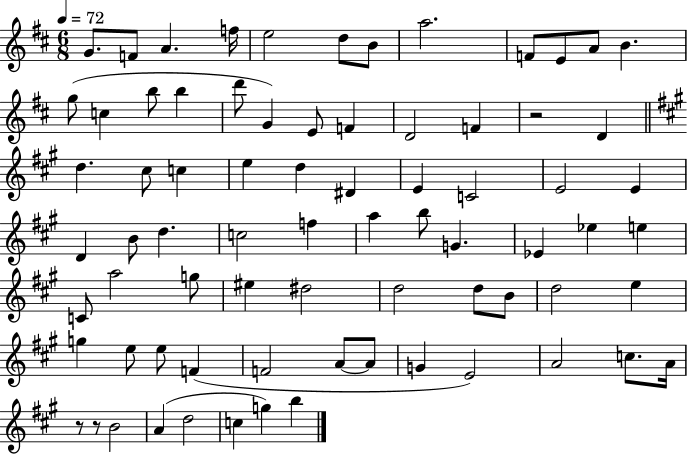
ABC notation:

X:1
T:
M:6/8
L:1/8
Q:1/4=72
K:D
G3/2 =F A3 =f/2 | e4 d B | a6 | =F E A B3 |
(g =c2 b b2 | d' G2) E =F2 | D4 =F2 | z4 D2 ||
K:A
d3 c =c2 | e2 d2 ^D2 | E2 =C4 | E4 E2 |
D2 B d3 | =c4 =f2 | a2 b =G3 | _E2 _e2 =e2 |
=C a4 =g | ^e2 ^d4 | d4 d B | d4 e2 |
=g2 e e (=F2 | =F4 A- A | =G2 E4) | A4 =c3/2 A/2 |
z z B4 | (A2 d4 | =c2 =g2) b2 |]